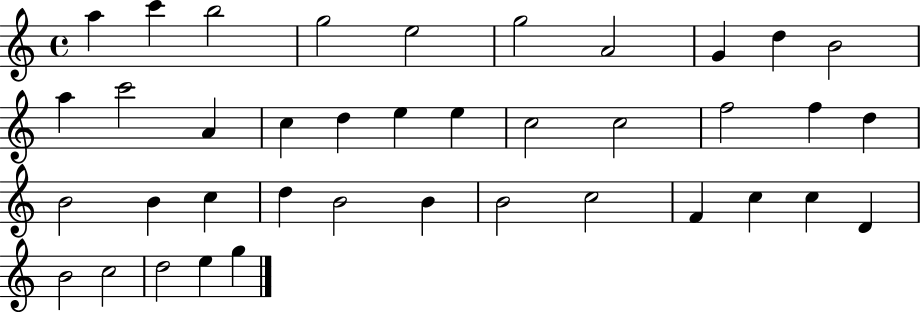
A5/q C6/q B5/h G5/h E5/h G5/h A4/h G4/q D5/q B4/h A5/q C6/h A4/q C5/q D5/q E5/q E5/q C5/h C5/h F5/h F5/q D5/q B4/h B4/q C5/q D5/q B4/h B4/q B4/h C5/h F4/q C5/q C5/q D4/q B4/h C5/h D5/h E5/q G5/q